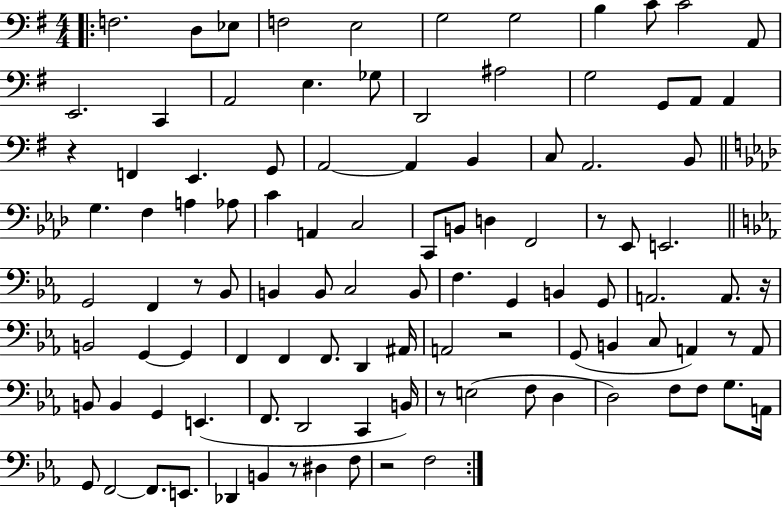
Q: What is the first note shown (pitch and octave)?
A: F3